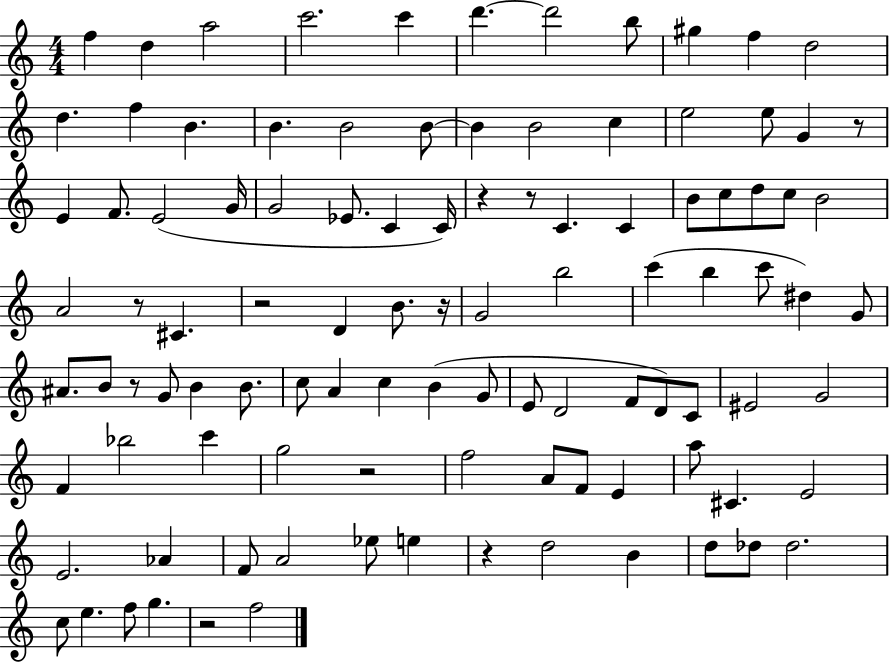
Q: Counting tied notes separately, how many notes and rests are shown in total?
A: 103